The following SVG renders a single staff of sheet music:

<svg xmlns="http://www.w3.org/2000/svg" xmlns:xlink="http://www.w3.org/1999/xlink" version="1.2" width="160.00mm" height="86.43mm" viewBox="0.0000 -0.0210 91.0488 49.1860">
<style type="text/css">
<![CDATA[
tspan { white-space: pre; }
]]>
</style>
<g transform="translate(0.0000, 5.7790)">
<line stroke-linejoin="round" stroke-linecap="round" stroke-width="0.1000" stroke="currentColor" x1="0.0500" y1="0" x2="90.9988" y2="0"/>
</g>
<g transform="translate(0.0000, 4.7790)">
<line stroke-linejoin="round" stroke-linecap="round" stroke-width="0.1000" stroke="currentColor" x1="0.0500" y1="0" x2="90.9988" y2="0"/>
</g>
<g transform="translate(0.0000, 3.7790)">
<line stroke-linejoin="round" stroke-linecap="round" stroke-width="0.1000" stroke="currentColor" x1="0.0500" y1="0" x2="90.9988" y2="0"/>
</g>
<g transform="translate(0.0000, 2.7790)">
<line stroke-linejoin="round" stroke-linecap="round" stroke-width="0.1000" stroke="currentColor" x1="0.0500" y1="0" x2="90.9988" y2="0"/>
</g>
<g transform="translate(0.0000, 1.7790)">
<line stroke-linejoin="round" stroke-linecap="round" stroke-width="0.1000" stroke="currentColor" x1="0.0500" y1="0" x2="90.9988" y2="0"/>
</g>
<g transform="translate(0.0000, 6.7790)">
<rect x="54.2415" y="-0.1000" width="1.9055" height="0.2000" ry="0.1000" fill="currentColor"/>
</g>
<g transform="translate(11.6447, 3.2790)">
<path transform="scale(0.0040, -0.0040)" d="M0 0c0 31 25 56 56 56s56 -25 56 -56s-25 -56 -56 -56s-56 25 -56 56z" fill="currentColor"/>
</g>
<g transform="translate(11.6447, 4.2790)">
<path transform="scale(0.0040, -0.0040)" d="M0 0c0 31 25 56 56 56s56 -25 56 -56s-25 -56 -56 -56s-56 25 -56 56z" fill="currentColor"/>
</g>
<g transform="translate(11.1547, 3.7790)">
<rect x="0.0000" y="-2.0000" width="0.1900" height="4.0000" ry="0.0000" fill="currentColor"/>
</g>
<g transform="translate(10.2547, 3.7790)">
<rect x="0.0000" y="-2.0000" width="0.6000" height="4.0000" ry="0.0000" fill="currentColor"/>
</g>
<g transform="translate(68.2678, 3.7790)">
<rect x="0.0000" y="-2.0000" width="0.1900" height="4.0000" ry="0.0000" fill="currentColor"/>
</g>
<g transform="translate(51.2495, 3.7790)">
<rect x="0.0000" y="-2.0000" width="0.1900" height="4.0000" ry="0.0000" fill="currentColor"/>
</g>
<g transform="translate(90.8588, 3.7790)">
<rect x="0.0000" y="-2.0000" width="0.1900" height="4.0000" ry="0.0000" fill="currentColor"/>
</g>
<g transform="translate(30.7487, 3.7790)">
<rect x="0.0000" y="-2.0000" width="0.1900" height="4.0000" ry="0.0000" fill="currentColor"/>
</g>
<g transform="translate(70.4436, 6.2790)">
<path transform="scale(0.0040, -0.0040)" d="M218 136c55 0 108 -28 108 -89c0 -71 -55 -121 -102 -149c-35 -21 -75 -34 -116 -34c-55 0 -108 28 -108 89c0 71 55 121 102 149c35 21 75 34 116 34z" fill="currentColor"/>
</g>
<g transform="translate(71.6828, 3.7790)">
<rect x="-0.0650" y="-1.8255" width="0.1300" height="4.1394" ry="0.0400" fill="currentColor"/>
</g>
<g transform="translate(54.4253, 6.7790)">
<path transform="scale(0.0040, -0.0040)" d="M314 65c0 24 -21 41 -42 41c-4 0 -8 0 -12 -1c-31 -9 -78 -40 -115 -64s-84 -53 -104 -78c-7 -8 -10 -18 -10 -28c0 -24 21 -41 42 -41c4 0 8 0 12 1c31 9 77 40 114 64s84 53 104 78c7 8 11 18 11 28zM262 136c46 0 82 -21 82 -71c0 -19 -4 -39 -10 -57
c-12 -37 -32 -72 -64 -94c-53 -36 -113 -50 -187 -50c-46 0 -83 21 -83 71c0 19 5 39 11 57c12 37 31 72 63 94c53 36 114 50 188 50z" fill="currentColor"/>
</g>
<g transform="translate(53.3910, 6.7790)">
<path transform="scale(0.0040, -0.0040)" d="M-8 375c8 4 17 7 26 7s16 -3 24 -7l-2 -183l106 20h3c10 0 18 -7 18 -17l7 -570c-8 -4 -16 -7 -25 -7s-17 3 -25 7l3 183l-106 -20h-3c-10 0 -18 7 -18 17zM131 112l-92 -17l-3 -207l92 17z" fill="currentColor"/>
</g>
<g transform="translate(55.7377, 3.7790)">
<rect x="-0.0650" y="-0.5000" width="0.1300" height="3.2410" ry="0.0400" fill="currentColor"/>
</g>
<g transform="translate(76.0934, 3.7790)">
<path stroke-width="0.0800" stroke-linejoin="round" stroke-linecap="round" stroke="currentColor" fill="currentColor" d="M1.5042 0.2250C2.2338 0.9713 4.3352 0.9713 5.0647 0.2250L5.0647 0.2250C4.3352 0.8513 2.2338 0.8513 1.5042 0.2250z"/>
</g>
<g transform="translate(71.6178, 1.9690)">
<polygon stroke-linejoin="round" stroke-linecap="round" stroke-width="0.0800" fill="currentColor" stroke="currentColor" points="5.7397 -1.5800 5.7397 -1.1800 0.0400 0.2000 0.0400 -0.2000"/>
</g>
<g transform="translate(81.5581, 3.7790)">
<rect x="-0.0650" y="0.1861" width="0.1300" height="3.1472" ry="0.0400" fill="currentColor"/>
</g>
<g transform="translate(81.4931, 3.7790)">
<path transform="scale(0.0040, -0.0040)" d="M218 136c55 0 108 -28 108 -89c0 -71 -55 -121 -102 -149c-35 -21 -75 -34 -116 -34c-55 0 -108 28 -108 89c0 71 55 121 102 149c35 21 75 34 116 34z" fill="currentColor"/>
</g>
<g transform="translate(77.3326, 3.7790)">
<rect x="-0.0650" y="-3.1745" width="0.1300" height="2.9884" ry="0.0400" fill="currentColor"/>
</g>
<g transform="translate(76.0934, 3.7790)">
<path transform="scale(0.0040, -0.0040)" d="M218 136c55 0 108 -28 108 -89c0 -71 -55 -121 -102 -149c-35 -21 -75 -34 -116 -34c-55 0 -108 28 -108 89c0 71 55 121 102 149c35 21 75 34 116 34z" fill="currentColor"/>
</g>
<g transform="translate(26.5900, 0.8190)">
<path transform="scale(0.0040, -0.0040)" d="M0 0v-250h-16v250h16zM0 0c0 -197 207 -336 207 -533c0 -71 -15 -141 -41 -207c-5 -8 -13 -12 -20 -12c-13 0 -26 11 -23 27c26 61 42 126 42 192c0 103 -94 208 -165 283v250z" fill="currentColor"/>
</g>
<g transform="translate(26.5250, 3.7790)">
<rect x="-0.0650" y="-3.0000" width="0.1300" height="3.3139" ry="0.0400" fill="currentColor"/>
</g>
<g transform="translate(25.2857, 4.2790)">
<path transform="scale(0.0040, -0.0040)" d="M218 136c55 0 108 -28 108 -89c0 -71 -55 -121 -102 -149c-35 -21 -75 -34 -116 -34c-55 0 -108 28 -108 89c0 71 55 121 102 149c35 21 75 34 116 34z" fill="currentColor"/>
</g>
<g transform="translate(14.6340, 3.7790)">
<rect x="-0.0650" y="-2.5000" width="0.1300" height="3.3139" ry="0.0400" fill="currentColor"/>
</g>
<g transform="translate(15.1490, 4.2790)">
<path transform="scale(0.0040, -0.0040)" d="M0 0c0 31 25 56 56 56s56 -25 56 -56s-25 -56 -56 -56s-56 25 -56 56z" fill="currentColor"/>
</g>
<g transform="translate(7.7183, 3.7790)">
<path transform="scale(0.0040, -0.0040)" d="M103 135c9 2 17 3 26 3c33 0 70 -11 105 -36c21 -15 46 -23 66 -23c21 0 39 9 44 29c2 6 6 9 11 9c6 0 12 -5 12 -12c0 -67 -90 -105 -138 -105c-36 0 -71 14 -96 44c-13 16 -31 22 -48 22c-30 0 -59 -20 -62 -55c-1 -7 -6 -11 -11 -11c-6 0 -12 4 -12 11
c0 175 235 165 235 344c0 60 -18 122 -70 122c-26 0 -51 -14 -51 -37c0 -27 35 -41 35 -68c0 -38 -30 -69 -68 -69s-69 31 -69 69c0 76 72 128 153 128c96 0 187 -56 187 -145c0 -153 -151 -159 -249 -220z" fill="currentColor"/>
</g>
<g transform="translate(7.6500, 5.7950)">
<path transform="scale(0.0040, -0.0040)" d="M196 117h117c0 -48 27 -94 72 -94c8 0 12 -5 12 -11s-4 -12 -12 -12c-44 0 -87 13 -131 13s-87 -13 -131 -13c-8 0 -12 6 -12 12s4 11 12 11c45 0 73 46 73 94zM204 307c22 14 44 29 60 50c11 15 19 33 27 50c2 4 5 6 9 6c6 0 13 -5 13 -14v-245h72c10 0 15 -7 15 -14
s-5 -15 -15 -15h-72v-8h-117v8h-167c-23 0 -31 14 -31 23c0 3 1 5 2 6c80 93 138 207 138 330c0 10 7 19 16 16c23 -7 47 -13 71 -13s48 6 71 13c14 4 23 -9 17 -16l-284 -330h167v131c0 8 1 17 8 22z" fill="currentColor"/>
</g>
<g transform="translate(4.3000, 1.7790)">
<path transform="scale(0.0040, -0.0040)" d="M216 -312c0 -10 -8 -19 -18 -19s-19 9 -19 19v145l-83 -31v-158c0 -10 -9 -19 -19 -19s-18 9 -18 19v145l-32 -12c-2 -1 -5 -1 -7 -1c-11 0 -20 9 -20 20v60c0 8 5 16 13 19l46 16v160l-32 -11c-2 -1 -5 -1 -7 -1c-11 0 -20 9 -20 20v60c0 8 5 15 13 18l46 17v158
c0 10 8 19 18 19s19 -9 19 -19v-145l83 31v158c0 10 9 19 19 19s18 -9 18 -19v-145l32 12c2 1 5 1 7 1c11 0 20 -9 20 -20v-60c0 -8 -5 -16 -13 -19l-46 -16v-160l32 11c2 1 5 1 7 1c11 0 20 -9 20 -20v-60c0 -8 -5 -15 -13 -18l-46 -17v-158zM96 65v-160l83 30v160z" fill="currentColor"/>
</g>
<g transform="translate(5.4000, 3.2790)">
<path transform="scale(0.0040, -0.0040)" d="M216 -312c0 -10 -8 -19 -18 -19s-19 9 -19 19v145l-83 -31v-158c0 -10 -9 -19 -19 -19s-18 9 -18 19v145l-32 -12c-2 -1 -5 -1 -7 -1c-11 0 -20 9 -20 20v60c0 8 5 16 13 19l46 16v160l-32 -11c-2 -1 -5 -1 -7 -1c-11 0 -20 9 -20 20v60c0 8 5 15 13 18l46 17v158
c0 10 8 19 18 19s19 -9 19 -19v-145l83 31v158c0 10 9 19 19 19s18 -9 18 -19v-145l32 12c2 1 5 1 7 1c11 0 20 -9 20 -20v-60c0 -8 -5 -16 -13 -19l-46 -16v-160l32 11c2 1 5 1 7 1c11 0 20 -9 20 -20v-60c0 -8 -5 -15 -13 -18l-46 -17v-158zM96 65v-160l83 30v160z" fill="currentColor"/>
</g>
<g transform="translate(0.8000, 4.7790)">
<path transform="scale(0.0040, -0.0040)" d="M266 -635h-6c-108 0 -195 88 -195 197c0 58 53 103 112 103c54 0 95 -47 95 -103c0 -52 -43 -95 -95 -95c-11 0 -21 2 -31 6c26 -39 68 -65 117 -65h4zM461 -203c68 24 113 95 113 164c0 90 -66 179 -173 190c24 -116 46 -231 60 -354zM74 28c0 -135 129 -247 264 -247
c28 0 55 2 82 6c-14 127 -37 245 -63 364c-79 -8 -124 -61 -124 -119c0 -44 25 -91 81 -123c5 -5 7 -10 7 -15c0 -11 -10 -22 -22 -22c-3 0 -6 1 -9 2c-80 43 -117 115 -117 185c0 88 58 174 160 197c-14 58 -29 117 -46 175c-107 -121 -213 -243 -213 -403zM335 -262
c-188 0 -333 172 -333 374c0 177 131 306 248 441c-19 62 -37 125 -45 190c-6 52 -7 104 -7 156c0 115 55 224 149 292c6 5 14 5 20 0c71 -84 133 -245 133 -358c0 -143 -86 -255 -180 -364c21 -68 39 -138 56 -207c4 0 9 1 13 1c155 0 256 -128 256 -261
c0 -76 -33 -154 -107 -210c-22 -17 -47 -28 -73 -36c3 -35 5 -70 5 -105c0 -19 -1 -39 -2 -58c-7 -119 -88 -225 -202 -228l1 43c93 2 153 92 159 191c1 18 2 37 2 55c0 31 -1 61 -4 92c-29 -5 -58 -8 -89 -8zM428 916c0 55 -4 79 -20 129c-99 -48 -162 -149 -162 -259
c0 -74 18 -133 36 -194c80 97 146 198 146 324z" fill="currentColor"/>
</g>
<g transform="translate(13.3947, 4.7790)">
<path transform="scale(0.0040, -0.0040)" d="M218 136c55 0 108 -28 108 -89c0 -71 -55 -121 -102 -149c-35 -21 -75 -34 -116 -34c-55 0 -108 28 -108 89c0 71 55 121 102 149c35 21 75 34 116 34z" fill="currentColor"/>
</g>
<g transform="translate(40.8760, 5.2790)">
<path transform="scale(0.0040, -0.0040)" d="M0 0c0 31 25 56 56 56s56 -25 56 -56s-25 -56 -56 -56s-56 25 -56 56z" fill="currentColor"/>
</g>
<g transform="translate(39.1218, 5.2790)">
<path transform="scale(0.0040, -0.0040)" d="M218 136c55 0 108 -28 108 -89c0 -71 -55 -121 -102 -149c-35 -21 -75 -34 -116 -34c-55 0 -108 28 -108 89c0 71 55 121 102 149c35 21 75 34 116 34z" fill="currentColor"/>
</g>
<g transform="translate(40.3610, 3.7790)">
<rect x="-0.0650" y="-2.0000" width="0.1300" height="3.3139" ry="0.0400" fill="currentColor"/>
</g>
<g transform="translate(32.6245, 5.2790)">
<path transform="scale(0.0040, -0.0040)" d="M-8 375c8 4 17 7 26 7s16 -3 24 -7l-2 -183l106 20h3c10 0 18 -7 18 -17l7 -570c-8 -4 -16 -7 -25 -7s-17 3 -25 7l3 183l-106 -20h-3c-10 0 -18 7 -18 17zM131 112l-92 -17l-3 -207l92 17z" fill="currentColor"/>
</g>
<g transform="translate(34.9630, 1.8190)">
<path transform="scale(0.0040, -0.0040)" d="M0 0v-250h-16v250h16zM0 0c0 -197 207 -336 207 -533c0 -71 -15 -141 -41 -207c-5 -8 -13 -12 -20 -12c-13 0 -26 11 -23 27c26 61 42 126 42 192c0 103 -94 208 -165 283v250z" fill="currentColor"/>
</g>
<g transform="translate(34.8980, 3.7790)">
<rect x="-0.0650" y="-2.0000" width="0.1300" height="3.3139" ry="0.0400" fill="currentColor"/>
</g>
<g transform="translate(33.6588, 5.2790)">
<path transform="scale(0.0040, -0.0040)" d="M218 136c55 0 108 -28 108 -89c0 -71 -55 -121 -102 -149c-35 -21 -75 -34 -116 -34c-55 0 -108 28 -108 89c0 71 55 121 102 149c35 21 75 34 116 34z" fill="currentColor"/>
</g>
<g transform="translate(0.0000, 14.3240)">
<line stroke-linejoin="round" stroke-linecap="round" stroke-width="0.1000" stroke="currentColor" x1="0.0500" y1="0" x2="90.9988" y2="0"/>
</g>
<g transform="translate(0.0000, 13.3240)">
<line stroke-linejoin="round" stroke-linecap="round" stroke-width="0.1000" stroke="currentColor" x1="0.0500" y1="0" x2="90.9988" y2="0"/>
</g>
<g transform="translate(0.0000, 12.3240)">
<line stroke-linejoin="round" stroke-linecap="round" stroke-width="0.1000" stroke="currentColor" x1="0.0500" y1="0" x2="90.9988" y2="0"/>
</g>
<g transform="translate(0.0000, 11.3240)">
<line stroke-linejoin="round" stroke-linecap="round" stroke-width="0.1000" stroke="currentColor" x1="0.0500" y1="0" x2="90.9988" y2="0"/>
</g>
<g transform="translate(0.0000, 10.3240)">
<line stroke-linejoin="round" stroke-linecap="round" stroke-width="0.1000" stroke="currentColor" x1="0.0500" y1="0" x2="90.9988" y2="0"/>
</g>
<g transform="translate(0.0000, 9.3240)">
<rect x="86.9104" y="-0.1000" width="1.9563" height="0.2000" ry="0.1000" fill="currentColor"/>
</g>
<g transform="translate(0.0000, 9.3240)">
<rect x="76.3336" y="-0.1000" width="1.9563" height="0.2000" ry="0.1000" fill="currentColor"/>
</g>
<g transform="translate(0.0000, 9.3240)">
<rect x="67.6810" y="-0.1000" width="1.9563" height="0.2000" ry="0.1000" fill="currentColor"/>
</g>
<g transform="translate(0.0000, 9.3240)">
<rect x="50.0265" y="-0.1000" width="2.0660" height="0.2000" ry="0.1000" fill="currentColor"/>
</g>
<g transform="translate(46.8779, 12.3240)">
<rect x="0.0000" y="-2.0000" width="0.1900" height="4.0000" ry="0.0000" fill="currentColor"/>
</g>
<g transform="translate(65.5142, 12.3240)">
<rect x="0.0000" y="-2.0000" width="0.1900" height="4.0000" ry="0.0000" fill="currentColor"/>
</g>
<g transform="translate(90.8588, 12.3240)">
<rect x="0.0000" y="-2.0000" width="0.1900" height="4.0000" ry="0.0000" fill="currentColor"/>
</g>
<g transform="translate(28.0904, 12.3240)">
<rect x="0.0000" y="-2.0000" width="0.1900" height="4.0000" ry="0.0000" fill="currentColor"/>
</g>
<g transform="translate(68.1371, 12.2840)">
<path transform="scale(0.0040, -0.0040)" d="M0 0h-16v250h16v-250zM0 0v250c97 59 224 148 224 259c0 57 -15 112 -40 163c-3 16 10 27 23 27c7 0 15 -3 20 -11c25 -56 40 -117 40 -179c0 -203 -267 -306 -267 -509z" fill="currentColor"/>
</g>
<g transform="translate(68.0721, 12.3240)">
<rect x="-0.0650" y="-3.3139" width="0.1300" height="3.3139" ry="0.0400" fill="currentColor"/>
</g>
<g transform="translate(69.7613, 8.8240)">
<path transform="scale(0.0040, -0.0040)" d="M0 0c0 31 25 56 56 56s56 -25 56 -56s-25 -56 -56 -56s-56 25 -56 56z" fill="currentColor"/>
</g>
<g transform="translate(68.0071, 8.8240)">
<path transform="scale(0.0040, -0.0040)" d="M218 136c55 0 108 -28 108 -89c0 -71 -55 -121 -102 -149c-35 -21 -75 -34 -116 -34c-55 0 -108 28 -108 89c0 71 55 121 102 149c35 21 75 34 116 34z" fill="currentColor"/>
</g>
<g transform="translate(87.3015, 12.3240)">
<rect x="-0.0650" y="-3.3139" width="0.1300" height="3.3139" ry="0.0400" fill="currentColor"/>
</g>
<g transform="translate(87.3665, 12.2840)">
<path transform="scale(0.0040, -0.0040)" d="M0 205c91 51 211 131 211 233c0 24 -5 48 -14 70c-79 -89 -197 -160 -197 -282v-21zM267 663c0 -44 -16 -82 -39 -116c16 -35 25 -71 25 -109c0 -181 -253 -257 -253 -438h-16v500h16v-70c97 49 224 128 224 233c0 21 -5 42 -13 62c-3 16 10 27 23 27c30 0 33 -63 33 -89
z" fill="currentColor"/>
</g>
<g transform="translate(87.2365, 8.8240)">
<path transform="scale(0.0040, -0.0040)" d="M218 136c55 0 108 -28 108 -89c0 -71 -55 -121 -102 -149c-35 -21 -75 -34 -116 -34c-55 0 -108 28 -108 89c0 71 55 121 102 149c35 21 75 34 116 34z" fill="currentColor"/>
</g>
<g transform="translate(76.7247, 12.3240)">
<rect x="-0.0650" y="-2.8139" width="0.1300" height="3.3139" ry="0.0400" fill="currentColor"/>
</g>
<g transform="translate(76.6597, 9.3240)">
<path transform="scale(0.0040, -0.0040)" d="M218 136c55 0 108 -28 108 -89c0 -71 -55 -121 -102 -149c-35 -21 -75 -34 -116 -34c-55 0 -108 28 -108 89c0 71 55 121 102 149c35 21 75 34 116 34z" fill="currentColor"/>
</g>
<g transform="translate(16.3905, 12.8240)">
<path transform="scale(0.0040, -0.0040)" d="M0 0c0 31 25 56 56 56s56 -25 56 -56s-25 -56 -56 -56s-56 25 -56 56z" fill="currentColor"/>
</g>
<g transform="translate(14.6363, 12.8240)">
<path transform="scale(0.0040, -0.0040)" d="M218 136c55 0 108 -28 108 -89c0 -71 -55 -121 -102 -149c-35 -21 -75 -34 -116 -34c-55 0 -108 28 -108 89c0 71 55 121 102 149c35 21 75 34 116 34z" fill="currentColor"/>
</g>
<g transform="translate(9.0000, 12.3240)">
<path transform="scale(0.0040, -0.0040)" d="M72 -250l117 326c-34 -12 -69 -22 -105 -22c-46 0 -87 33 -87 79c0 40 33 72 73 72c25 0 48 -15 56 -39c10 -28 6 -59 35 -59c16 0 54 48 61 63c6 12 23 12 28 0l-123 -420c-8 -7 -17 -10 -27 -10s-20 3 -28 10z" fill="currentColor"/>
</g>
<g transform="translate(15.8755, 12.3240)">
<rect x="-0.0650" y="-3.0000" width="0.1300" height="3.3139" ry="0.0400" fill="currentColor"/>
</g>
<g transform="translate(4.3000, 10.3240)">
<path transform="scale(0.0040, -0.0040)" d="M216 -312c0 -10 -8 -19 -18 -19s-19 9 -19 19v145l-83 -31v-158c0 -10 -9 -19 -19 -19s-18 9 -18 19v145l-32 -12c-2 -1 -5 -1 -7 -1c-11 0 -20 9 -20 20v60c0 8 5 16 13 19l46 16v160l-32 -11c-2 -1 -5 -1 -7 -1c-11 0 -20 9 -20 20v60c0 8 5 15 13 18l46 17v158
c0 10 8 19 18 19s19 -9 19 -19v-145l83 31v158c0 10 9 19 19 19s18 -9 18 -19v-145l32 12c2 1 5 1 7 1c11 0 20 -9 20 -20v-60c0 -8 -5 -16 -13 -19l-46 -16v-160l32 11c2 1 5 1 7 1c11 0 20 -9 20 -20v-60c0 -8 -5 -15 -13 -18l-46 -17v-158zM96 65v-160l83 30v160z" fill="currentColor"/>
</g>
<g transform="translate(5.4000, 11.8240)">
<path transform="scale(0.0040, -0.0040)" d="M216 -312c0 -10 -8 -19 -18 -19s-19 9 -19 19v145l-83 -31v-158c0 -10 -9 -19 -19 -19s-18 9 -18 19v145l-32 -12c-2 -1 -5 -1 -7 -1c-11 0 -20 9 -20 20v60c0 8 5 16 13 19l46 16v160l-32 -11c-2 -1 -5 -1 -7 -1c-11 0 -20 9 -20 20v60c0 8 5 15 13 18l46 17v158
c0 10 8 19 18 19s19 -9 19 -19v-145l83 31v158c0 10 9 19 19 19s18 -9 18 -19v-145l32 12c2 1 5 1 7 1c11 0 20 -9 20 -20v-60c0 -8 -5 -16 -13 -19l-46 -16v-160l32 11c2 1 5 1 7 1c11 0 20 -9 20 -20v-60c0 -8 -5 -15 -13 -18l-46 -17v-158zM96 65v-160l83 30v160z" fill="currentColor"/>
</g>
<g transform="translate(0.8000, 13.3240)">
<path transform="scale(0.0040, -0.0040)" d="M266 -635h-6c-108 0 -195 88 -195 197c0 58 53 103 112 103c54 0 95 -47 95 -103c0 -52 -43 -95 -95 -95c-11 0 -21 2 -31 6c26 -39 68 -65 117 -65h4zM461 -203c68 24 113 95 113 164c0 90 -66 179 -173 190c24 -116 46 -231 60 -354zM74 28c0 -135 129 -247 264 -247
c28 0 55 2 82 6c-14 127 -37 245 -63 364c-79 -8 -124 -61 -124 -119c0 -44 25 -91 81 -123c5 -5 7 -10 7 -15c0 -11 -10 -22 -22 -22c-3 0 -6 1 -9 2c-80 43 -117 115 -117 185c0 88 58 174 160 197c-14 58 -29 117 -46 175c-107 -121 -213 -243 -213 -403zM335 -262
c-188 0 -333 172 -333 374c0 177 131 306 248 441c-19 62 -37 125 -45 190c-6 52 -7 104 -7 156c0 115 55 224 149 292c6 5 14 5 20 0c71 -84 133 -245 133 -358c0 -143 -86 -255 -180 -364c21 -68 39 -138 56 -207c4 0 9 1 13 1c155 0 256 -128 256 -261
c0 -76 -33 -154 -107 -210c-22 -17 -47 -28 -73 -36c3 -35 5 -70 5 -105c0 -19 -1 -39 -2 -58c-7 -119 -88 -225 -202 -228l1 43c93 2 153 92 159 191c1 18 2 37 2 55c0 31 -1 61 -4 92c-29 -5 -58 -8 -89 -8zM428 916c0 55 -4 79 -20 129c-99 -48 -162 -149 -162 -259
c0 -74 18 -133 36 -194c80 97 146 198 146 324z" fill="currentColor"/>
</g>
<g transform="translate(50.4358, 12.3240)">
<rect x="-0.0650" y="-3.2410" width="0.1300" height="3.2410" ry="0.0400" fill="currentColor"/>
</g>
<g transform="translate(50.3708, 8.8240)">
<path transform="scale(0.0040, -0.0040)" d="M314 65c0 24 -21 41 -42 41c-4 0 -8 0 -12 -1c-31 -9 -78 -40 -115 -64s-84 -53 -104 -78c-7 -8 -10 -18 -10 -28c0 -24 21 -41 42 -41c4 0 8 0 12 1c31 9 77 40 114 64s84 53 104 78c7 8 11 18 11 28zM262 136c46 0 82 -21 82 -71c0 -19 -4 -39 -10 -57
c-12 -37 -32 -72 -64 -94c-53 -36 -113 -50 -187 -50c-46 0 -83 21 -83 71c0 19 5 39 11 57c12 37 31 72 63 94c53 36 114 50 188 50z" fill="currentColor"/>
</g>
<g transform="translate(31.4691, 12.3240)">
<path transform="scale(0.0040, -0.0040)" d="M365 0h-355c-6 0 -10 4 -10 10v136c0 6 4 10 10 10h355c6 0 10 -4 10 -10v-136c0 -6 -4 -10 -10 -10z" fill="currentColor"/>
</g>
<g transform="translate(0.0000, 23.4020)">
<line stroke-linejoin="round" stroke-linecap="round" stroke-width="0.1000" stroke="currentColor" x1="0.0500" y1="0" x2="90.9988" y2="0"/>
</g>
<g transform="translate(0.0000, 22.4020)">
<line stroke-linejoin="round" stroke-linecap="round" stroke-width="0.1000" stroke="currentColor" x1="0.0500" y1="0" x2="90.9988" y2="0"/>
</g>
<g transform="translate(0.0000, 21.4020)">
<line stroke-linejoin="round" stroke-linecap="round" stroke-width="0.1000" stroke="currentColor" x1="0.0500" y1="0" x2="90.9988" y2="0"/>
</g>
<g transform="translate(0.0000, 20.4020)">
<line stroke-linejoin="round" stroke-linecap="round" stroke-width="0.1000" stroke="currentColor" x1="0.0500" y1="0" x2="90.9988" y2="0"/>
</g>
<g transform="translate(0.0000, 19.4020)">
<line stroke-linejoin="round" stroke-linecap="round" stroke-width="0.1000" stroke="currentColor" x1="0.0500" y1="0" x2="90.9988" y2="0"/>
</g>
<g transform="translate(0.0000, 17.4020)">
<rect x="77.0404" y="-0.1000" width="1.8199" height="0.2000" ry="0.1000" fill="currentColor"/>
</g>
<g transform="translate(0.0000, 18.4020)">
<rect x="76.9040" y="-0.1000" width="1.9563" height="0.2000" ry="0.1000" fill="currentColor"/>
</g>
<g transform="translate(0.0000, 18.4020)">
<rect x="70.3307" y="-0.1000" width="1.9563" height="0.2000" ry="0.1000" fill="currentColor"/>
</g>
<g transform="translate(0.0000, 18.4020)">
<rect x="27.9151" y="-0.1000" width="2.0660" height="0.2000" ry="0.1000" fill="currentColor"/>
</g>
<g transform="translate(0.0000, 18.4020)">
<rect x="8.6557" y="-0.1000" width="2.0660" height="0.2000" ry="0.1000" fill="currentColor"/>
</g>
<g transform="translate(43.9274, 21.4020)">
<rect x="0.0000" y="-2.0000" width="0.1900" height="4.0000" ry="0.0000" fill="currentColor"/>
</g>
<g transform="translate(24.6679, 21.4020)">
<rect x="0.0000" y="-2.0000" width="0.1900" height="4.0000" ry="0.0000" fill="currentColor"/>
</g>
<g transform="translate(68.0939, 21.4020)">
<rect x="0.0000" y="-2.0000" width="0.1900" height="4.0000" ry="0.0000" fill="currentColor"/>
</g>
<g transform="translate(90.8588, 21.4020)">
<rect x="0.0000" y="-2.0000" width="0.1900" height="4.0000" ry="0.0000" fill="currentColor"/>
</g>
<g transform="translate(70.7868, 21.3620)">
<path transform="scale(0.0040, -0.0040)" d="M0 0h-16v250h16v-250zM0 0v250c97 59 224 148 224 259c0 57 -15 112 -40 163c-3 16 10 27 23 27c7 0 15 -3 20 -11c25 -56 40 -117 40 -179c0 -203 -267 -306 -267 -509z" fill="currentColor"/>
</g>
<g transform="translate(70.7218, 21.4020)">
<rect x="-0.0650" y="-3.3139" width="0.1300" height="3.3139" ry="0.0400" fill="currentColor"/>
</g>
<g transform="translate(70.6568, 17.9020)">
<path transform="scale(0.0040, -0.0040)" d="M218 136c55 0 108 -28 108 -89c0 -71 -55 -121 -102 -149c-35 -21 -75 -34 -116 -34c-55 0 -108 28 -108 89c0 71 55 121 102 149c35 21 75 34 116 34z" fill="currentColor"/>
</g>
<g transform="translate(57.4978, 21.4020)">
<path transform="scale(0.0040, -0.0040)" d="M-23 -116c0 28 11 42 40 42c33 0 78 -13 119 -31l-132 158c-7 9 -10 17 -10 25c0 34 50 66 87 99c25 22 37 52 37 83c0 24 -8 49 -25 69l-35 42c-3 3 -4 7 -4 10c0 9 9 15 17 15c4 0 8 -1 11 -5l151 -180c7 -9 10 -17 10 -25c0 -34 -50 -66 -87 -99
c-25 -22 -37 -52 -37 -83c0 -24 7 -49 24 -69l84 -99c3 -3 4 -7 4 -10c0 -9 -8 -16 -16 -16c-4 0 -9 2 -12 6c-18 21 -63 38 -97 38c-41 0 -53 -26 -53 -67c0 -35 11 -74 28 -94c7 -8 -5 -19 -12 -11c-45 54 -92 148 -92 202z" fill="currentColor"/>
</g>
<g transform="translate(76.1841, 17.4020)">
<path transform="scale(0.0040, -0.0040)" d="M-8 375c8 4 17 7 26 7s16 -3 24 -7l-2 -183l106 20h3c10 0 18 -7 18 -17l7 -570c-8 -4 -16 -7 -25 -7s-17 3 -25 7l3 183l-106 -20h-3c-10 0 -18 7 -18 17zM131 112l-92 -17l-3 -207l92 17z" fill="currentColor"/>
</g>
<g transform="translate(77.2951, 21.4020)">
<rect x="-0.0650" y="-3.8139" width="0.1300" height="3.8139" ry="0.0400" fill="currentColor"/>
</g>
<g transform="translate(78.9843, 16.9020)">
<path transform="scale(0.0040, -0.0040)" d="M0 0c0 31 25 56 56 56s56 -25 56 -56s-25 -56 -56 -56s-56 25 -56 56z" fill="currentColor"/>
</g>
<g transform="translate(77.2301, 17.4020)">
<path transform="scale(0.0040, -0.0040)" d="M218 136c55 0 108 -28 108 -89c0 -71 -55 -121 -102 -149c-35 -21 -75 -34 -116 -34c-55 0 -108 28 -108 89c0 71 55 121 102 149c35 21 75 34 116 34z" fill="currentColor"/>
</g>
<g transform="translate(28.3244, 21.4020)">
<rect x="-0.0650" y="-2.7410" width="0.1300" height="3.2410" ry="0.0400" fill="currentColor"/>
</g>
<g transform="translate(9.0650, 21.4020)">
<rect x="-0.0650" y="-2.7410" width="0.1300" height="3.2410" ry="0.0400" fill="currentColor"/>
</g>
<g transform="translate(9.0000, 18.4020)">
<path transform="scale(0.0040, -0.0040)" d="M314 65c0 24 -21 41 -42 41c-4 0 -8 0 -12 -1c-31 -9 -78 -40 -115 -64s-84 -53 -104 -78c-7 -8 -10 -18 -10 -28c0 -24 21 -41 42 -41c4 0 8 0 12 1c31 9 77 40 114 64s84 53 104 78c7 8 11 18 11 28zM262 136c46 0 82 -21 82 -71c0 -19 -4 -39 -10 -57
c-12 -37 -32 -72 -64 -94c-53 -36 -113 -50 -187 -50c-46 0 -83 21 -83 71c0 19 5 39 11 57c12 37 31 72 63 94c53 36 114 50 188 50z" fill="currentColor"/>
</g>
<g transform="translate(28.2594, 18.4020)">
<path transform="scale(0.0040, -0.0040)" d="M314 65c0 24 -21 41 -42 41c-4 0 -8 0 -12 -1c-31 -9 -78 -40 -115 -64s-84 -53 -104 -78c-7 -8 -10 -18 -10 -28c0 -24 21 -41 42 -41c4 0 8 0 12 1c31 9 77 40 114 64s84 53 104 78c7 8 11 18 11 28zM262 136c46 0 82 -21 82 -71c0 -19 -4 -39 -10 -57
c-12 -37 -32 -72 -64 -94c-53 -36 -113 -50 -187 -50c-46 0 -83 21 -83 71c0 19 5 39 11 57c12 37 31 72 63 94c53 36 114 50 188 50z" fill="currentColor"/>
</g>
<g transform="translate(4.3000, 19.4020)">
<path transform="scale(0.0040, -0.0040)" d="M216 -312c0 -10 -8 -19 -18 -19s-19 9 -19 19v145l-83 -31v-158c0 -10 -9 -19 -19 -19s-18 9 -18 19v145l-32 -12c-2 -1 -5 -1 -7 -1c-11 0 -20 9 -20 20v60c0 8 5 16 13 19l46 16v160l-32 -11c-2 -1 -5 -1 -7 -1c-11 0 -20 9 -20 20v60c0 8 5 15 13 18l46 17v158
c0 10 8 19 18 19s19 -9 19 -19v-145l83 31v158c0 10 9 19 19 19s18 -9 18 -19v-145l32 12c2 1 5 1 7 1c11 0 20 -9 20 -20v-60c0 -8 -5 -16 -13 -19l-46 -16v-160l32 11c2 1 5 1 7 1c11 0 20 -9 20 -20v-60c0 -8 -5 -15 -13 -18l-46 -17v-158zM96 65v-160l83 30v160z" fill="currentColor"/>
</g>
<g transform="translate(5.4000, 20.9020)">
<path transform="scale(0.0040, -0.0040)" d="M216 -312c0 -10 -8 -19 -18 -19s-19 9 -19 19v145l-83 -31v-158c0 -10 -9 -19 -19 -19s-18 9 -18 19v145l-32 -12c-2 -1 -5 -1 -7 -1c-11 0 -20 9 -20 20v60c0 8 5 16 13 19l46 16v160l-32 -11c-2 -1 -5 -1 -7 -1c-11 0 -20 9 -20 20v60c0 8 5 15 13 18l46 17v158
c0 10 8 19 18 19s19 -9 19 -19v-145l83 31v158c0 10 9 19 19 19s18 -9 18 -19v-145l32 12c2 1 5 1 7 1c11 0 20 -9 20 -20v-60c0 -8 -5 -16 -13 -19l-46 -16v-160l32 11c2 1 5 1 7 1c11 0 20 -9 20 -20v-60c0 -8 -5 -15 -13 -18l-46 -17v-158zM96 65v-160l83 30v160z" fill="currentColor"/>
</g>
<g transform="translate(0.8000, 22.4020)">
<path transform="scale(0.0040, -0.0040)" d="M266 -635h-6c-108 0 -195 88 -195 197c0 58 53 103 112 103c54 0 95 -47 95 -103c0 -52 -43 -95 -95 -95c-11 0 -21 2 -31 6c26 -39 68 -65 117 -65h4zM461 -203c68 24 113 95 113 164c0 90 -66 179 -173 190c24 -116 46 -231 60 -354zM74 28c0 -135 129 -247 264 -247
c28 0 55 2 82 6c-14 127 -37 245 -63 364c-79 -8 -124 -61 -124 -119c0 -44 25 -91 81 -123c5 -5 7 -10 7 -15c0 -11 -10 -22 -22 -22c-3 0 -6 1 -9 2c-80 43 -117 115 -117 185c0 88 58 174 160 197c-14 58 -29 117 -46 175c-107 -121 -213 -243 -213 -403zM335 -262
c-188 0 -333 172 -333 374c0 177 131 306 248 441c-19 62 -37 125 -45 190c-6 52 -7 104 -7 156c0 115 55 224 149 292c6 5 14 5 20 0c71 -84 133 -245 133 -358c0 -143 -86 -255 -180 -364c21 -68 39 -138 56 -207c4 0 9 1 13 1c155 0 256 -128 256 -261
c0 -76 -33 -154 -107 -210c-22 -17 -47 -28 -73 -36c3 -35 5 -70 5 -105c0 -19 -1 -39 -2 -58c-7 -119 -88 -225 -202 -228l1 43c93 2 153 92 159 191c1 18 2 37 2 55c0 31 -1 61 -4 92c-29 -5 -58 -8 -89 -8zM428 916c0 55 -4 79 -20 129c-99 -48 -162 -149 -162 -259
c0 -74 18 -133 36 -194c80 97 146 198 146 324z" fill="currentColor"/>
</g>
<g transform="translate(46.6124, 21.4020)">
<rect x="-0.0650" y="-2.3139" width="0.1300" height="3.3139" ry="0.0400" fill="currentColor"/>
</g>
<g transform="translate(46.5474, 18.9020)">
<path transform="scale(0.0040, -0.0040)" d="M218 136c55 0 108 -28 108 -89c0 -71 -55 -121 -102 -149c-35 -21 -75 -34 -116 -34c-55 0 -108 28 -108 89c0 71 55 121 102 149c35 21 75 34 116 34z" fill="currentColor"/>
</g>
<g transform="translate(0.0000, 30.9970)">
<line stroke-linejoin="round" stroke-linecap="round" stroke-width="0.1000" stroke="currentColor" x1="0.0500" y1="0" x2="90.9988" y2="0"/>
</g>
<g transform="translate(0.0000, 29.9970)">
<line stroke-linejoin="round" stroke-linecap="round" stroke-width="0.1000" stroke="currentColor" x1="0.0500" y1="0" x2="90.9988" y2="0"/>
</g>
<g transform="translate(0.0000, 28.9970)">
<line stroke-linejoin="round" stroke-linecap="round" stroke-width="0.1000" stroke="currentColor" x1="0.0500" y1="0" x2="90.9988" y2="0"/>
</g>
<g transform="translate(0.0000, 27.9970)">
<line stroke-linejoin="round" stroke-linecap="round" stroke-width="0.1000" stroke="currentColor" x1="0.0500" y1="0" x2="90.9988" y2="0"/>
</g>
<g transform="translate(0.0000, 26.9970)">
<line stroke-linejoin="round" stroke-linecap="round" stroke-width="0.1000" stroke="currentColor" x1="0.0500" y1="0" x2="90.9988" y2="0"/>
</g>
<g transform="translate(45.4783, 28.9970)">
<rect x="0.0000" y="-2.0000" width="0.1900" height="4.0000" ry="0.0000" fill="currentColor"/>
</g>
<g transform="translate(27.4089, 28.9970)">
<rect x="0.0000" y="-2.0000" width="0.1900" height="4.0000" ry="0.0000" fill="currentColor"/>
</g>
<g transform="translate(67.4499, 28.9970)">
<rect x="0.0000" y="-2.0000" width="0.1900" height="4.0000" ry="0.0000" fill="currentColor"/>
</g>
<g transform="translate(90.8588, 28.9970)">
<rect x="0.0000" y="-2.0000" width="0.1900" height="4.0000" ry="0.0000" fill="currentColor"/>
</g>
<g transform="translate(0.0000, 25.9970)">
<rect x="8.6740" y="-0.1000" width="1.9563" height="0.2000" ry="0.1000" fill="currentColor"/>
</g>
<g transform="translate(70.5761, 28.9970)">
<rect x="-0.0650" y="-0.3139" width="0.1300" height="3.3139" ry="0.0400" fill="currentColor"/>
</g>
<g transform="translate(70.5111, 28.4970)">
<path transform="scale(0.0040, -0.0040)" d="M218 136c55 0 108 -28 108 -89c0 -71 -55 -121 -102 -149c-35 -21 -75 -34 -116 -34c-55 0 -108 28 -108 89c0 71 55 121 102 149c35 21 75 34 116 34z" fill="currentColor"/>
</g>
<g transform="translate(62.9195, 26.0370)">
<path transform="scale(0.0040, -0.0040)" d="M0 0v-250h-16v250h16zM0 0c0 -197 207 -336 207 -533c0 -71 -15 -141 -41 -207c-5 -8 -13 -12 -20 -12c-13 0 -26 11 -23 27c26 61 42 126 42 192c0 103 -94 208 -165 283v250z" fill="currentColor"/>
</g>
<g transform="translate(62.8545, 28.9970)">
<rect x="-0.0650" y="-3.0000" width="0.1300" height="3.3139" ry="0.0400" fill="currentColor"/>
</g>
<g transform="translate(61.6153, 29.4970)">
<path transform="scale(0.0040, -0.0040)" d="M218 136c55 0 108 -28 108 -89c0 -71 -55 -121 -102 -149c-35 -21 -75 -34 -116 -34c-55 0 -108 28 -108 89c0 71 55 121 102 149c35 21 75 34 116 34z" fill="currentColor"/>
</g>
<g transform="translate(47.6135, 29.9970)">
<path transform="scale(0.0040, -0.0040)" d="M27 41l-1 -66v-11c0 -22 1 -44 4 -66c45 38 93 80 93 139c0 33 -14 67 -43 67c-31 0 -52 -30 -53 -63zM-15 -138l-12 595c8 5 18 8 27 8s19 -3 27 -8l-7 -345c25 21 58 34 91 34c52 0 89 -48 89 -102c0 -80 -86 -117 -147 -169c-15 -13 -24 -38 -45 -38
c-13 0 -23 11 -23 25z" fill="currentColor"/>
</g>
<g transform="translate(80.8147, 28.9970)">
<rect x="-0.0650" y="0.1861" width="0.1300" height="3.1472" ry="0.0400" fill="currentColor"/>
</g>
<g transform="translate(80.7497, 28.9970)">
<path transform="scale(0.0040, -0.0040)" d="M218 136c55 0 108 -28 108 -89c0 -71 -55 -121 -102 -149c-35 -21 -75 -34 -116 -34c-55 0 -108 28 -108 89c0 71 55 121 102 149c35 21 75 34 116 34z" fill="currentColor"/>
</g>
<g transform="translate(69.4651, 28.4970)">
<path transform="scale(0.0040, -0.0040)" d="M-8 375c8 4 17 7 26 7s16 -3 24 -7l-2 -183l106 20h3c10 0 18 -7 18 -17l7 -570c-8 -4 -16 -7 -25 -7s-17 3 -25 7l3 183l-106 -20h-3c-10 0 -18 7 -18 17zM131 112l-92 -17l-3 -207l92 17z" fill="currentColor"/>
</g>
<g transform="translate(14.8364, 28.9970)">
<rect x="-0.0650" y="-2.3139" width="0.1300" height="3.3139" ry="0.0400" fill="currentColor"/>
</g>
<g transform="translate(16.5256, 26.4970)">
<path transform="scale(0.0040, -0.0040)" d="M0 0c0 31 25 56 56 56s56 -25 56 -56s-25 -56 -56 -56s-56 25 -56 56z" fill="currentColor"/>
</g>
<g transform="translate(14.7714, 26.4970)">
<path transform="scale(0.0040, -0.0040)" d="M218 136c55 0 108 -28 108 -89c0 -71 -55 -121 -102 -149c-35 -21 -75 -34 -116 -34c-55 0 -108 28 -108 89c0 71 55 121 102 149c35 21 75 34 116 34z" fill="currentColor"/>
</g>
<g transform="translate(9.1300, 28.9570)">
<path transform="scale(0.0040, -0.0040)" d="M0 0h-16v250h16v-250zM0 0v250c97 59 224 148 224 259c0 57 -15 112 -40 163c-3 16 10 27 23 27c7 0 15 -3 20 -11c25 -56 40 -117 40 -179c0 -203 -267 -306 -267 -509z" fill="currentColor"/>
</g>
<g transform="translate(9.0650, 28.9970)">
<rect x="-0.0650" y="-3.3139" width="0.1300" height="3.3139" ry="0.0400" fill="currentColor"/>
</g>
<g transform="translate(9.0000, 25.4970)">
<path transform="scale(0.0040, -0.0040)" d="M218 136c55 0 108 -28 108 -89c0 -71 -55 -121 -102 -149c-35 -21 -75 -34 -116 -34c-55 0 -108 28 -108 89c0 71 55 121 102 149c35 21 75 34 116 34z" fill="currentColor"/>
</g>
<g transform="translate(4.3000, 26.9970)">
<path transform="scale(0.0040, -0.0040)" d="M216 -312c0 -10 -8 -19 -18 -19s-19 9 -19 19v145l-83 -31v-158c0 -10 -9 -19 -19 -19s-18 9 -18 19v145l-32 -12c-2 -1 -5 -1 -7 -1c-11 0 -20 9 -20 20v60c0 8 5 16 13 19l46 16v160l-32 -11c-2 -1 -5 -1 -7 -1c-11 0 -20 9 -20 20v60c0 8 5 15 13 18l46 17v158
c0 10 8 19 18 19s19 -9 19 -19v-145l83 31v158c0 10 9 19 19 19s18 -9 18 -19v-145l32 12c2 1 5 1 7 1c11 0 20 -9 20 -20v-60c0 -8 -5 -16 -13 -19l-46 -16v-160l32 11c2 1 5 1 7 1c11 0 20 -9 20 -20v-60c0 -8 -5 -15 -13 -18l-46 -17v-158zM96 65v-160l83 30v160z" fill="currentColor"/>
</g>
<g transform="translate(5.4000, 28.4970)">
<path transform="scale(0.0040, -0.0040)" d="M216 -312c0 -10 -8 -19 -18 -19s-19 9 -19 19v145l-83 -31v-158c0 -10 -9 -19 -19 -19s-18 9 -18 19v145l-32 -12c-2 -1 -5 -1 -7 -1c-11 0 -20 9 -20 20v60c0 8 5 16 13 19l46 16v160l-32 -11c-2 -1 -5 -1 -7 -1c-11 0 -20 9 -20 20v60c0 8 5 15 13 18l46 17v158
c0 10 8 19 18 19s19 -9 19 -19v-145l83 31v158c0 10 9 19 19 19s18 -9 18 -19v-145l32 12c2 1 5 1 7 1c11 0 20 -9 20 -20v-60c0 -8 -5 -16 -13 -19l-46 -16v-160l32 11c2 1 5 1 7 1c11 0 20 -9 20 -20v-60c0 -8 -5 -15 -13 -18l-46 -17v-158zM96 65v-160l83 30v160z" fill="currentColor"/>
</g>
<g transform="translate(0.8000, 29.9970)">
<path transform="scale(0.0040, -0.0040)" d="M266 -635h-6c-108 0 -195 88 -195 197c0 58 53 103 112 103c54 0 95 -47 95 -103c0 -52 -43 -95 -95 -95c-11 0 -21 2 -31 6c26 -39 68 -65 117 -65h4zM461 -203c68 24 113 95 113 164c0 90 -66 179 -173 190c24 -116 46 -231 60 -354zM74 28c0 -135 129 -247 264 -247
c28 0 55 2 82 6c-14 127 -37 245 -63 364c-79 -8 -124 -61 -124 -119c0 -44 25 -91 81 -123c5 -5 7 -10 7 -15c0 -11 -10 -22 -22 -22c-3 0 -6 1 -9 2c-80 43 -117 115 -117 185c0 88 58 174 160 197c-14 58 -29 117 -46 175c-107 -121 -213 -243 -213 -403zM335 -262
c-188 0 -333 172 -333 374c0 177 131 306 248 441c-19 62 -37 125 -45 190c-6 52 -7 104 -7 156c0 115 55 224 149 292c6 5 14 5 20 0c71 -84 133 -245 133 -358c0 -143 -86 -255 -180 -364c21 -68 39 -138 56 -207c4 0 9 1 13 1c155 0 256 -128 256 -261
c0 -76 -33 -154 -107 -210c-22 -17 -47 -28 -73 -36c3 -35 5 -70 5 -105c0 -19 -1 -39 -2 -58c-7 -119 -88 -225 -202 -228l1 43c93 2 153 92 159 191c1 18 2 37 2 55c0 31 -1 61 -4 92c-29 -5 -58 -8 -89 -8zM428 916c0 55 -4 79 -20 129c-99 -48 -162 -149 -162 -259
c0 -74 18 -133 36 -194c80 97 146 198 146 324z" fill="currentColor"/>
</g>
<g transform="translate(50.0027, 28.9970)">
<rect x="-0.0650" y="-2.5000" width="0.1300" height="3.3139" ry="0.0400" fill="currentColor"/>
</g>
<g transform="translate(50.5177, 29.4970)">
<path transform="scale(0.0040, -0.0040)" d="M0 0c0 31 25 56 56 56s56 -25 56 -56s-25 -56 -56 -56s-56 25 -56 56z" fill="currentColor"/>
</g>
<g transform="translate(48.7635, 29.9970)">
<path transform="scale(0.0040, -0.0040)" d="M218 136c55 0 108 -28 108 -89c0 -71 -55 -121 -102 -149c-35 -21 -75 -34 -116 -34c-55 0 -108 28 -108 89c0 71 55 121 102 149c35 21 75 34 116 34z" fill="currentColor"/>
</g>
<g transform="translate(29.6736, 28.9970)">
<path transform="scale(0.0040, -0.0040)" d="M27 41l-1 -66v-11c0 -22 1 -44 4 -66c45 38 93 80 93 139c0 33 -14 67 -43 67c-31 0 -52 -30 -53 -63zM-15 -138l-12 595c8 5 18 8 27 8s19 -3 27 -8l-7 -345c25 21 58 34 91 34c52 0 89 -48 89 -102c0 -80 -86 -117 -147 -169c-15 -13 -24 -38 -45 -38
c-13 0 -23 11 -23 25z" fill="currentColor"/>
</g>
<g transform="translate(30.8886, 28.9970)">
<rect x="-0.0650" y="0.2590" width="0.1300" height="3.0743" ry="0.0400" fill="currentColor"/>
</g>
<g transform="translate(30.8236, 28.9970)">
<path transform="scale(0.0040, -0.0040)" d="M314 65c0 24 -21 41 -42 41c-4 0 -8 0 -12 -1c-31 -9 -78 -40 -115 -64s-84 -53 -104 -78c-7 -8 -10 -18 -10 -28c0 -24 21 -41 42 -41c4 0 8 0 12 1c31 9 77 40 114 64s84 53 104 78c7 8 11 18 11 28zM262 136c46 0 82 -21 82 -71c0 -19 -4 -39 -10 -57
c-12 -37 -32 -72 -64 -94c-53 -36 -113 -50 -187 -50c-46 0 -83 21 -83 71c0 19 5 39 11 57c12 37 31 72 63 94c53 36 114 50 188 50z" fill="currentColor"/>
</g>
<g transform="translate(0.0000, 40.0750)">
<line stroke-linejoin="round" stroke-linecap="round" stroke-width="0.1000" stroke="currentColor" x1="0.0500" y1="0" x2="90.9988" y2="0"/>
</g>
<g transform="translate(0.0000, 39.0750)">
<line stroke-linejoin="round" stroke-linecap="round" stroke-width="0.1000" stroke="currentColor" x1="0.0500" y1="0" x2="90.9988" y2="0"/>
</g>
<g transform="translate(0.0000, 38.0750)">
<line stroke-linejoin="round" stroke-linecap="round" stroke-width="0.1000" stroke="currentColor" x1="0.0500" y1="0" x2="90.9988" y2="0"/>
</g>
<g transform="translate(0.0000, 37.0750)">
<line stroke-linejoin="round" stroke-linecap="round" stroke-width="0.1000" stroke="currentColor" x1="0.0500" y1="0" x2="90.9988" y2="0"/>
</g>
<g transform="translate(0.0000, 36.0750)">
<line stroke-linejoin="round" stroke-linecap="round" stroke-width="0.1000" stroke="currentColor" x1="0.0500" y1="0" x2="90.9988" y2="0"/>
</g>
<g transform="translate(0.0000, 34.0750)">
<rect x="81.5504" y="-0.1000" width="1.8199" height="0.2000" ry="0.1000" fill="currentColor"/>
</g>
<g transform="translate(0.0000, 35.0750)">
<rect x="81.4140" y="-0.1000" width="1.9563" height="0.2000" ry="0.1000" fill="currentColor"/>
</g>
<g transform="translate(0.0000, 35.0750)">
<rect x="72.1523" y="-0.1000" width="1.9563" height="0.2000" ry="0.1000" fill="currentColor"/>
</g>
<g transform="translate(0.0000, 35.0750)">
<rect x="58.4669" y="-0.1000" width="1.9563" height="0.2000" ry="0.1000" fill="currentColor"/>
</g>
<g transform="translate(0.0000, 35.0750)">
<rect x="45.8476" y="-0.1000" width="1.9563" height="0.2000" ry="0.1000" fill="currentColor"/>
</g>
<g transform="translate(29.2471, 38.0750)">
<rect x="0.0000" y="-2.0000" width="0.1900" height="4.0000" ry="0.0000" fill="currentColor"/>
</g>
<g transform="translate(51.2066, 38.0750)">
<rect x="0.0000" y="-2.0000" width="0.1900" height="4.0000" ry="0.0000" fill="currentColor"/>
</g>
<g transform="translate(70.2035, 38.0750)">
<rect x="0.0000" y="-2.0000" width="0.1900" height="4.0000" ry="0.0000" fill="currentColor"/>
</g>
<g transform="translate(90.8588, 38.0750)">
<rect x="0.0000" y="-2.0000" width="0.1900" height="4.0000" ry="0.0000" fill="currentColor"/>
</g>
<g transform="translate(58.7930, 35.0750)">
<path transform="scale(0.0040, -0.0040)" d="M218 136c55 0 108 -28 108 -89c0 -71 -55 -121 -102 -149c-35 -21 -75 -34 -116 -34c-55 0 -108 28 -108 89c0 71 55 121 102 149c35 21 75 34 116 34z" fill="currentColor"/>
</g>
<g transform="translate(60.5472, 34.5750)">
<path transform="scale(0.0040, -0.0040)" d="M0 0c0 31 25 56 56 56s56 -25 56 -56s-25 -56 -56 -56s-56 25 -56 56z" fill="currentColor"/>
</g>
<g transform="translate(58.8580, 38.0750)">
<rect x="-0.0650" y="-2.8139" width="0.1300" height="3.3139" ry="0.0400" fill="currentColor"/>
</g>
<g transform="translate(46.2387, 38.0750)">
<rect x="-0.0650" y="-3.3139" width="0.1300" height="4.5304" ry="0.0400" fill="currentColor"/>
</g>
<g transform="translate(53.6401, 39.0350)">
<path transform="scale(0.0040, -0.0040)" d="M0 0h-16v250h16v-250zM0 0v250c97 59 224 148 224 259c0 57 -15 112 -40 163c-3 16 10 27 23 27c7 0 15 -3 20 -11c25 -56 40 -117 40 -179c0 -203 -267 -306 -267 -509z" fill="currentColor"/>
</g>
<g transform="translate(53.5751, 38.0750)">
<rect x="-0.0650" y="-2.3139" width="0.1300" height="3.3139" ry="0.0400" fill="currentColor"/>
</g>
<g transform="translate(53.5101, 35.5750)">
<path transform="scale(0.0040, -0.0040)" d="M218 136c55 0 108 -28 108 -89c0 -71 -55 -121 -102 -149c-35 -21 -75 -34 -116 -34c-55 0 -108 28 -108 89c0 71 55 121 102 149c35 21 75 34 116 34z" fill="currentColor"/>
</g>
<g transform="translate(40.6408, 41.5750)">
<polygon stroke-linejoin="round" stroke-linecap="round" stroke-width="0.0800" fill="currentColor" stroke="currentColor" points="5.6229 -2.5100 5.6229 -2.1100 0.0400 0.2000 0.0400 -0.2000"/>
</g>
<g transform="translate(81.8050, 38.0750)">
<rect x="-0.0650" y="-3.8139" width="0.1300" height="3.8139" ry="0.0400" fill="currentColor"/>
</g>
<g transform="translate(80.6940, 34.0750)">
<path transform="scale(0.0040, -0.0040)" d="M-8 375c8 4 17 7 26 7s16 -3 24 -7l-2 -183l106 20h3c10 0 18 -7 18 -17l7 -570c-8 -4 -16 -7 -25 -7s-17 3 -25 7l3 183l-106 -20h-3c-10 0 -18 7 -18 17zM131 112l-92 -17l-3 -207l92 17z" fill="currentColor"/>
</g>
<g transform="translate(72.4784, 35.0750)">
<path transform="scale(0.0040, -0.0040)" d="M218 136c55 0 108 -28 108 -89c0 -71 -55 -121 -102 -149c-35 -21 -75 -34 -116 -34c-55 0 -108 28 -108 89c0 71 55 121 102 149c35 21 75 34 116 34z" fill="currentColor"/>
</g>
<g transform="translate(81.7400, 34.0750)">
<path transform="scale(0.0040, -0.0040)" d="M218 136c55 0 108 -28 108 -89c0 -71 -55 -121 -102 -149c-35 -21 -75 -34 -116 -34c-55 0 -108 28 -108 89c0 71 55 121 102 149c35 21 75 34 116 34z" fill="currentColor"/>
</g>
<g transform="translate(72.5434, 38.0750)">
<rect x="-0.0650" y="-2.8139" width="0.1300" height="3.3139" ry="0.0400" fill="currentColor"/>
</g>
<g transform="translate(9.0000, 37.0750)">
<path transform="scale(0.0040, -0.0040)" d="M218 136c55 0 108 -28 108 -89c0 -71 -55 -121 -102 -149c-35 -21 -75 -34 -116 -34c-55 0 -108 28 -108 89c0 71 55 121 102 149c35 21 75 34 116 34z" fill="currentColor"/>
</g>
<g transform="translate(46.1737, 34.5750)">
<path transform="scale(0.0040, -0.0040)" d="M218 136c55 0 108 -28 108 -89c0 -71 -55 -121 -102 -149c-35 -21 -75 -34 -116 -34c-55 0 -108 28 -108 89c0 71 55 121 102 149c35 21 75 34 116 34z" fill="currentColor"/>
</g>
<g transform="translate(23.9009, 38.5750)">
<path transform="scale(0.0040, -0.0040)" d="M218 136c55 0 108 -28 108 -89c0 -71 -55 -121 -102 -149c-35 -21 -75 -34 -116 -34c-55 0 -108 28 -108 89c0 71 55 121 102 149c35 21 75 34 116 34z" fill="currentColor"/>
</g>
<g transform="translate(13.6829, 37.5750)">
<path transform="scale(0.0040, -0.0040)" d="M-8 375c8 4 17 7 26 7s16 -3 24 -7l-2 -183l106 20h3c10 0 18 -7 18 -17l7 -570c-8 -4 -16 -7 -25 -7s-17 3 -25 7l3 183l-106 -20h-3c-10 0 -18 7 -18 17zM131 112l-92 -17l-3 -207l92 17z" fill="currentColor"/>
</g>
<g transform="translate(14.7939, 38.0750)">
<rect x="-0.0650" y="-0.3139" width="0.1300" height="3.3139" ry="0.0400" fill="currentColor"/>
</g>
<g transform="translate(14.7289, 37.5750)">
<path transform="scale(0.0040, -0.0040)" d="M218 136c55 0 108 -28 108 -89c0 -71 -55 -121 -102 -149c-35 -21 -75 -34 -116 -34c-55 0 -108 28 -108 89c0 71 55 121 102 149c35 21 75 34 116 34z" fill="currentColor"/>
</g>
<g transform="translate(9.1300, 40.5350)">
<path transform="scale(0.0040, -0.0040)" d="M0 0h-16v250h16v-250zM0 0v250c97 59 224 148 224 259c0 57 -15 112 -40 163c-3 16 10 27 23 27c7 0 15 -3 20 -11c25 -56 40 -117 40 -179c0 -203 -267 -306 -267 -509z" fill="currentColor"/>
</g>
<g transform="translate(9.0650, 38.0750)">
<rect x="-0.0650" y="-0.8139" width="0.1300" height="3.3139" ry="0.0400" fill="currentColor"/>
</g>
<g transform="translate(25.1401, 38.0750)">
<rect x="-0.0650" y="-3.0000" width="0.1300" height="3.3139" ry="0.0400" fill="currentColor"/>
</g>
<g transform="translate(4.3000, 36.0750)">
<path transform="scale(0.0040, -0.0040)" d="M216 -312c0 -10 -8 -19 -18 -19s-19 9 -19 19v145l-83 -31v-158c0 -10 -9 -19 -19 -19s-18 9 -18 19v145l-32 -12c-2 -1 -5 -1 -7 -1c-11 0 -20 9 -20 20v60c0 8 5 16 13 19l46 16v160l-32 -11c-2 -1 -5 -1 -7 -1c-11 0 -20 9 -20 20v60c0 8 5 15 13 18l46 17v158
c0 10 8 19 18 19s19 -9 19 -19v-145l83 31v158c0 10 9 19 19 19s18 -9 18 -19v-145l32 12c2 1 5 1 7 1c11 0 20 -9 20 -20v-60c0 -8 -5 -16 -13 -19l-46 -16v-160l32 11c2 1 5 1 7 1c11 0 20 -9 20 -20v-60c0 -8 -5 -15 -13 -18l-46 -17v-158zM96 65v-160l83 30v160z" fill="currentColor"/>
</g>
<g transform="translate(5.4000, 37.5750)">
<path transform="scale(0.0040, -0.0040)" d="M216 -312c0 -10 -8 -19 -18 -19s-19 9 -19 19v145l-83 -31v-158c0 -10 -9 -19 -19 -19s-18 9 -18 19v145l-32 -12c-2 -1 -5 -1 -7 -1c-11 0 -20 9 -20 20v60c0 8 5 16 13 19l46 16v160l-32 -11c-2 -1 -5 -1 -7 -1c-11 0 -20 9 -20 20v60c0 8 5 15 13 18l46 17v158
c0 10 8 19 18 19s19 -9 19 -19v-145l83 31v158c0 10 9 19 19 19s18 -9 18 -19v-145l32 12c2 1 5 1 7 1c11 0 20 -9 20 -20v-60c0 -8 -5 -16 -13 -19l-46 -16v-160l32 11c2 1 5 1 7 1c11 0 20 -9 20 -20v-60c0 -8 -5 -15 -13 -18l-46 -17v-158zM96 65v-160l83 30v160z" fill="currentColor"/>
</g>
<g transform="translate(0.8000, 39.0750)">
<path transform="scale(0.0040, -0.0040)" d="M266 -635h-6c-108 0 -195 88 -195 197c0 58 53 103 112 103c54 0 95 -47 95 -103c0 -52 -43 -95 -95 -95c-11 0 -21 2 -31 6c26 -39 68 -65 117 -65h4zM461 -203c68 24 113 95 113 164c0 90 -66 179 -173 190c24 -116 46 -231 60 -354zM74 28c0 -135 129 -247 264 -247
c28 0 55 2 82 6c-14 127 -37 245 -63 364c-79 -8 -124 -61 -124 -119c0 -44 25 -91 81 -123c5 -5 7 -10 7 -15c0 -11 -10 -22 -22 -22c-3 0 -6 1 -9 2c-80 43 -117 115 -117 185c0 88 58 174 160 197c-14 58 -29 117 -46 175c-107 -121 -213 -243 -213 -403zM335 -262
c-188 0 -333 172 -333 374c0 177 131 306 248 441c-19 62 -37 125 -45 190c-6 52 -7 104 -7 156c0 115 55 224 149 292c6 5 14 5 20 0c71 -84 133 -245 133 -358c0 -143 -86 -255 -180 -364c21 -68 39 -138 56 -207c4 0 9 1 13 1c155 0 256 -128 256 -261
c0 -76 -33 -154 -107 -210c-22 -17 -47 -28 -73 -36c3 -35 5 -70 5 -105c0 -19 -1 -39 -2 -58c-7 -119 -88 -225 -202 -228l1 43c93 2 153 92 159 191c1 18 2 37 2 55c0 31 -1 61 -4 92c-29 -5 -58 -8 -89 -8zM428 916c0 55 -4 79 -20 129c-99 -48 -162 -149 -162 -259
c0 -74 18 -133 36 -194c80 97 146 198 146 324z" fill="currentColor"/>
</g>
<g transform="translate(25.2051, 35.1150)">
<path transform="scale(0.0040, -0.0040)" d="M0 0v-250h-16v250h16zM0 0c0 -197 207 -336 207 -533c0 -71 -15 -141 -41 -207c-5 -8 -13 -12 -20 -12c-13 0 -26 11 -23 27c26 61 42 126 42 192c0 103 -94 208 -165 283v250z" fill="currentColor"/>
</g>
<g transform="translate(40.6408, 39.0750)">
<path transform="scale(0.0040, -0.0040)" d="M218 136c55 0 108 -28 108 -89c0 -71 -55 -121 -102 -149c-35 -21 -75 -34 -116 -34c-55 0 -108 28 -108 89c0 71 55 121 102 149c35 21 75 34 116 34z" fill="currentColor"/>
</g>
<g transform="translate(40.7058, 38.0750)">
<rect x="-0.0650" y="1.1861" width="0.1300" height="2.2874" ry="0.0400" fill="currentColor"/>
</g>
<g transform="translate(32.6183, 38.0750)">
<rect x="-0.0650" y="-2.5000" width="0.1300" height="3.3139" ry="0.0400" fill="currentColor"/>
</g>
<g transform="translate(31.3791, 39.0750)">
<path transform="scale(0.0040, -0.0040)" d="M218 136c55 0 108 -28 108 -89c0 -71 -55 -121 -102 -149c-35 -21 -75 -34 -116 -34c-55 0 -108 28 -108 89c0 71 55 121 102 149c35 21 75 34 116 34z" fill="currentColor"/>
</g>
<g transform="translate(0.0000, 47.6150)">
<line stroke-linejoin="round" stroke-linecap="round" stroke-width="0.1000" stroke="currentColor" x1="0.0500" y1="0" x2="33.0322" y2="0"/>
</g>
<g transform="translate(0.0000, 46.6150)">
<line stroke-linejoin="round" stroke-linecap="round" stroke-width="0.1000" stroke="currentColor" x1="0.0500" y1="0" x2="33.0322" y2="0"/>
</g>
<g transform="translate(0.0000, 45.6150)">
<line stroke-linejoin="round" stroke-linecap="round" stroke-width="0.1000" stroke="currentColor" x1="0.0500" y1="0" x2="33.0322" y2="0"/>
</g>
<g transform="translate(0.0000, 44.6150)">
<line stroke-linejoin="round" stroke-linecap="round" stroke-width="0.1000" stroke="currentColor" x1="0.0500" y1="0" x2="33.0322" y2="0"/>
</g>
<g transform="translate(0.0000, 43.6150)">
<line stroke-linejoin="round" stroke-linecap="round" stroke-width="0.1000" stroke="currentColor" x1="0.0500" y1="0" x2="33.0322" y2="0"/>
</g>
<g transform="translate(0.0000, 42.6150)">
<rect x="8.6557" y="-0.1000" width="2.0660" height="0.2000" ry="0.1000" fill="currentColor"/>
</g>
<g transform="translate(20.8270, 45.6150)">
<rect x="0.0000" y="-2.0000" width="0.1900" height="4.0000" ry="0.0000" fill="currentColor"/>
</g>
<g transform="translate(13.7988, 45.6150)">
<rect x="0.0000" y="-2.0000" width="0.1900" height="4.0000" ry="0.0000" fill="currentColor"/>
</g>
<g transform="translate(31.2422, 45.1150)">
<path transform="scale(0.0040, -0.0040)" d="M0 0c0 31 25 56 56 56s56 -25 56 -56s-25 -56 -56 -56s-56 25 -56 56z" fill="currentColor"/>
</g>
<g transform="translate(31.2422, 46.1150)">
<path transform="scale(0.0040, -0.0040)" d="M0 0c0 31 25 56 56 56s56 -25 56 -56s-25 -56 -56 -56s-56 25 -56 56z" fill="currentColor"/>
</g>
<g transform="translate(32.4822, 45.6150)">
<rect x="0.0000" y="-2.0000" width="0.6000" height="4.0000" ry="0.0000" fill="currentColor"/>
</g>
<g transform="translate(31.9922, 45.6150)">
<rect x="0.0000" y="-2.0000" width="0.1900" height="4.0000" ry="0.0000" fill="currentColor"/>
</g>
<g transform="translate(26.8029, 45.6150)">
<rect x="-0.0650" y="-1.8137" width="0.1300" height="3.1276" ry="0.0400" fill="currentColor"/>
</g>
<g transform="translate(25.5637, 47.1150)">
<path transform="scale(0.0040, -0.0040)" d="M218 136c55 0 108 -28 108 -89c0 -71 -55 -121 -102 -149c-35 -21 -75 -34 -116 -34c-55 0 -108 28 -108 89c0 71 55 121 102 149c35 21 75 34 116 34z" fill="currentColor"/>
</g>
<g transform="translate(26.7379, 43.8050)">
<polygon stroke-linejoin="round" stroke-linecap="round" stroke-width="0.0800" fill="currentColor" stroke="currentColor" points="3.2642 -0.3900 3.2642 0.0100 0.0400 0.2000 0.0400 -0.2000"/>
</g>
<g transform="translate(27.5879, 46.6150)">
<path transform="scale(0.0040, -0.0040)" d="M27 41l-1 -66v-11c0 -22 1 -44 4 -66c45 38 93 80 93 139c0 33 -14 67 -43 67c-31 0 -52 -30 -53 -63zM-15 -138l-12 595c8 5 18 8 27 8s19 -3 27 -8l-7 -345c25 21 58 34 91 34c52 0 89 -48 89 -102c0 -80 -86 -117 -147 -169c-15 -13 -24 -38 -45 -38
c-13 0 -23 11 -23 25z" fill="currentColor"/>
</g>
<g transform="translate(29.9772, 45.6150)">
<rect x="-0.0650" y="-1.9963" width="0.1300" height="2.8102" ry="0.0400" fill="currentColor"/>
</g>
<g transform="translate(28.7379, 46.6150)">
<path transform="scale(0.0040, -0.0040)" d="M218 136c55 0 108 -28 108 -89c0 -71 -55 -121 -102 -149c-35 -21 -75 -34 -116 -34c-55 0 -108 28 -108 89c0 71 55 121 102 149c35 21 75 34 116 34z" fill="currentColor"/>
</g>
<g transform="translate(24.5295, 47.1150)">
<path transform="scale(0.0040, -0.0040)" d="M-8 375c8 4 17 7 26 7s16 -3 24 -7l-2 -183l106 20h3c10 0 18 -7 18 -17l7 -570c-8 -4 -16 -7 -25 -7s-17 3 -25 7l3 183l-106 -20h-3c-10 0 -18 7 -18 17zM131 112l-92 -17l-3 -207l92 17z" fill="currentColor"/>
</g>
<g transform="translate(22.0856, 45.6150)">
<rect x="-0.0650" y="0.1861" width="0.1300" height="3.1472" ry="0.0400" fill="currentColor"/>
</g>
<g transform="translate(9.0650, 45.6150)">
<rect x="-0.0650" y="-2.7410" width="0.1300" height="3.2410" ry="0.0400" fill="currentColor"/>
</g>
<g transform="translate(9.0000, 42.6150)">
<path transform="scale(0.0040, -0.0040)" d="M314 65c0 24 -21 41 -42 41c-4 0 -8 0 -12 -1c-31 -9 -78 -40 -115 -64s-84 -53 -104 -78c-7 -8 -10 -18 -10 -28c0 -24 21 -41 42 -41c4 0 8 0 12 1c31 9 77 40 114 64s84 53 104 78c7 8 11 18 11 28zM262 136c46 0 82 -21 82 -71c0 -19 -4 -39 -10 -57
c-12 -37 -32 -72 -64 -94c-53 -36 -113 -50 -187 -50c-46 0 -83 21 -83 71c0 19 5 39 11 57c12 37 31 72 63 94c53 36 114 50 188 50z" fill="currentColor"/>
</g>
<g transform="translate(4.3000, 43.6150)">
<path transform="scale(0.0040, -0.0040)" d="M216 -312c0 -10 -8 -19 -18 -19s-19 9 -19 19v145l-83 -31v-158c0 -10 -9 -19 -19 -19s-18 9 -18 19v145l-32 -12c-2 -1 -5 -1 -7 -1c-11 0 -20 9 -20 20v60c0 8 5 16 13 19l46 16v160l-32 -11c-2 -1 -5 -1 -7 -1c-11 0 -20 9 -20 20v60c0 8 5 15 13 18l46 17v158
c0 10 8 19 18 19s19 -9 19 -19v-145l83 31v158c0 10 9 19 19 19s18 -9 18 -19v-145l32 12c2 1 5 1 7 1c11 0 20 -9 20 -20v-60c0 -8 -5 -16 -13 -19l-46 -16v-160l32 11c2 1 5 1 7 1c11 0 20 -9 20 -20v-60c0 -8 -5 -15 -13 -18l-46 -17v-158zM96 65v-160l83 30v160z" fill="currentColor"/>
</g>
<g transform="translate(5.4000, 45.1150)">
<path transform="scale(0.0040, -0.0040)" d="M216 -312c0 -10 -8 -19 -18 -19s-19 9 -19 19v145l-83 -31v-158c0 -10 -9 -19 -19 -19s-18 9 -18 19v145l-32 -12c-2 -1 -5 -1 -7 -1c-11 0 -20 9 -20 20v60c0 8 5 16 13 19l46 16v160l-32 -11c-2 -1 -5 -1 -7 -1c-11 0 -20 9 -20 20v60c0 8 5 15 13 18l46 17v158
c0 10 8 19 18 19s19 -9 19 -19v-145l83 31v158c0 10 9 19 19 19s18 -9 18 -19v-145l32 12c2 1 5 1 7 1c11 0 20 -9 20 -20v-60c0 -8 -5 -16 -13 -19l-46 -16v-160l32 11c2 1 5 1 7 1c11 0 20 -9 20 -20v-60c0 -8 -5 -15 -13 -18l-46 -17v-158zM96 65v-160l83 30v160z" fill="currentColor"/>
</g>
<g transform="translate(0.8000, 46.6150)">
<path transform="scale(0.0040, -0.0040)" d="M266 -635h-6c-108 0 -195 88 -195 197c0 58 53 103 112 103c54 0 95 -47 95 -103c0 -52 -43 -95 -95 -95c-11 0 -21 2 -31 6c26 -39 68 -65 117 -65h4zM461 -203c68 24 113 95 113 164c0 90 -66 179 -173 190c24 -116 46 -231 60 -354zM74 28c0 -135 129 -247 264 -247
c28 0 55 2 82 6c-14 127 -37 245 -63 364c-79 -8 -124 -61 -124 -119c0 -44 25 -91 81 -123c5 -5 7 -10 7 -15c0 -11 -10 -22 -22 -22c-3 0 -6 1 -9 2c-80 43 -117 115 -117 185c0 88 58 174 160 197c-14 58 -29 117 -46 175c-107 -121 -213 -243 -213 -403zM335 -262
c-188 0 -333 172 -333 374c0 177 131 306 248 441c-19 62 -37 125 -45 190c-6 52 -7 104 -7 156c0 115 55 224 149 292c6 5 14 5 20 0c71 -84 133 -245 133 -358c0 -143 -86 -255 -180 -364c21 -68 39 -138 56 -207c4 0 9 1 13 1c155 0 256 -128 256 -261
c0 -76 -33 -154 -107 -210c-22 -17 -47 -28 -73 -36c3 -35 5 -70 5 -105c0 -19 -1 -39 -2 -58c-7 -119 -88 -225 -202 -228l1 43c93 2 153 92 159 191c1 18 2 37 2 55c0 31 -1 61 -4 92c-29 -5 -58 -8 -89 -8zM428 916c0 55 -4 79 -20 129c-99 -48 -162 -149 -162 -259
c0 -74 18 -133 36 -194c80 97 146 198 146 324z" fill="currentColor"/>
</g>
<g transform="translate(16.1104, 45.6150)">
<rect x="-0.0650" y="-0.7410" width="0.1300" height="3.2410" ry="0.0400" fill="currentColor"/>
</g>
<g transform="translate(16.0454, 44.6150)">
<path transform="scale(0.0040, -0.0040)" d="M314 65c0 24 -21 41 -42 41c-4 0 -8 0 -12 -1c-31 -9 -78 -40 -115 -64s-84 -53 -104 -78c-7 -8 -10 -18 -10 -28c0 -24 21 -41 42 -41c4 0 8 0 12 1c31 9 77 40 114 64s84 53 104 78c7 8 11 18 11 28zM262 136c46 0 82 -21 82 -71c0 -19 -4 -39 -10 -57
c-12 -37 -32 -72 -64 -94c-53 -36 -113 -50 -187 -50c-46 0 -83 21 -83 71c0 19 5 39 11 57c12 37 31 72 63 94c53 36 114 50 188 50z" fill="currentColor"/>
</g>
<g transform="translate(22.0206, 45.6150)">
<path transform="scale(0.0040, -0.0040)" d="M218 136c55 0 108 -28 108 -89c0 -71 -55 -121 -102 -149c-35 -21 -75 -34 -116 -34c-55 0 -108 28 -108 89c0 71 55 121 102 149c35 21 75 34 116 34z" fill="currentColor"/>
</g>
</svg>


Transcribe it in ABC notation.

X:1
T:
M:2/4
L:1/8
K:D
|: G3 A | =F =F3 | =C4 | D B- B2 |
z A3 | z4 | b4 | b3/2 a2 b/2 |
a4 | a4 | g2 z2 | b =c'3 |
b g3 | _B4 | _G3 A | =c2 B2 |
d =c2 A | G2 G b | g a3 | a2 =c'2 |
a4 | d4 | B2 =F _G :|